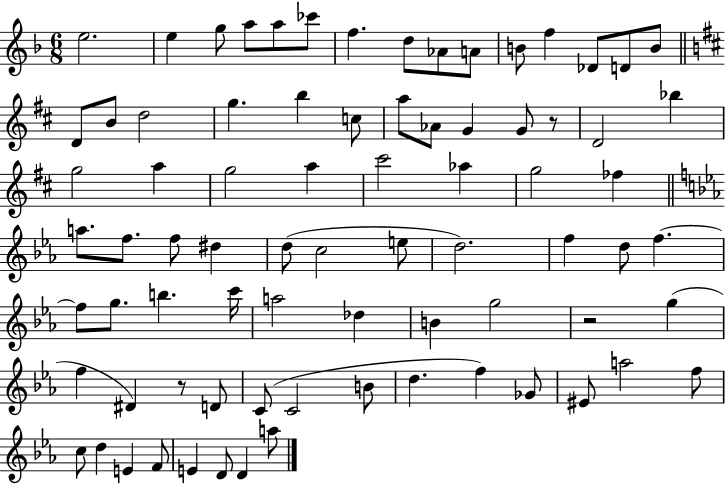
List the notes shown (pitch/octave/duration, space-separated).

E5/h. E5/q G5/e A5/e A5/e Cb6/e F5/q. D5/e Ab4/e A4/e B4/e F5/q Db4/e D4/e B4/e D4/e B4/e D5/h G5/q. B5/q C5/e A5/e Ab4/e G4/q G4/e R/e D4/h Bb5/q G5/h A5/q G5/h A5/q C#6/h Ab5/q G5/h Fb5/q A5/e. F5/e. F5/e D#5/q D5/e C5/h E5/e D5/h. F5/q D5/e F5/q. F5/e G5/e. B5/q. C6/s A5/h Db5/q B4/q G5/h R/h G5/q F5/q D#4/q R/e D4/e C4/e C4/h B4/e D5/q. F5/q Gb4/e E#4/e A5/h F5/e C5/e D5/q E4/q F4/e E4/q D4/e D4/q A5/e